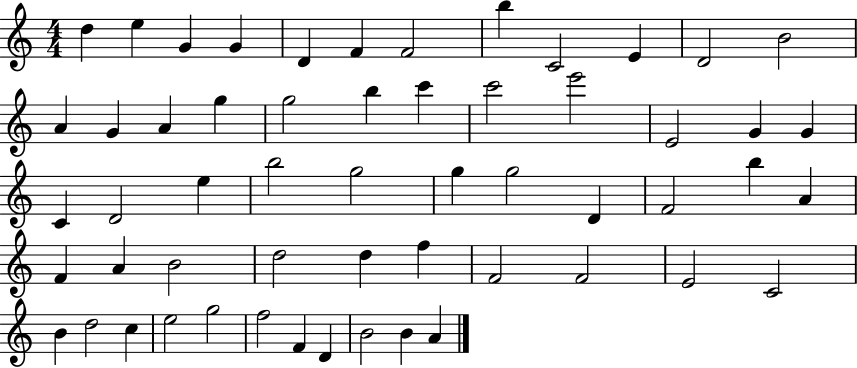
D5/q E5/q G4/q G4/q D4/q F4/q F4/h B5/q C4/h E4/q D4/h B4/h A4/q G4/q A4/q G5/q G5/h B5/q C6/q C6/h E6/h E4/h G4/q G4/q C4/q D4/h E5/q B5/h G5/h G5/q G5/h D4/q F4/h B5/q A4/q F4/q A4/q B4/h D5/h D5/q F5/q F4/h F4/h E4/h C4/h B4/q D5/h C5/q E5/h G5/h F5/h F4/q D4/q B4/h B4/q A4/q